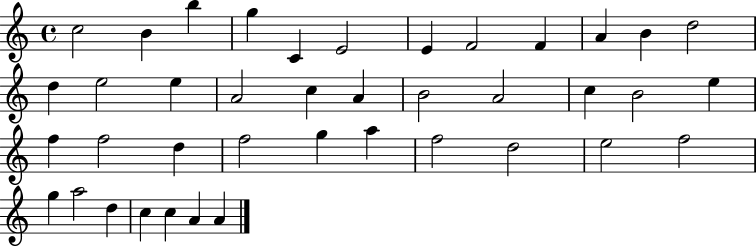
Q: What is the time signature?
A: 4/4